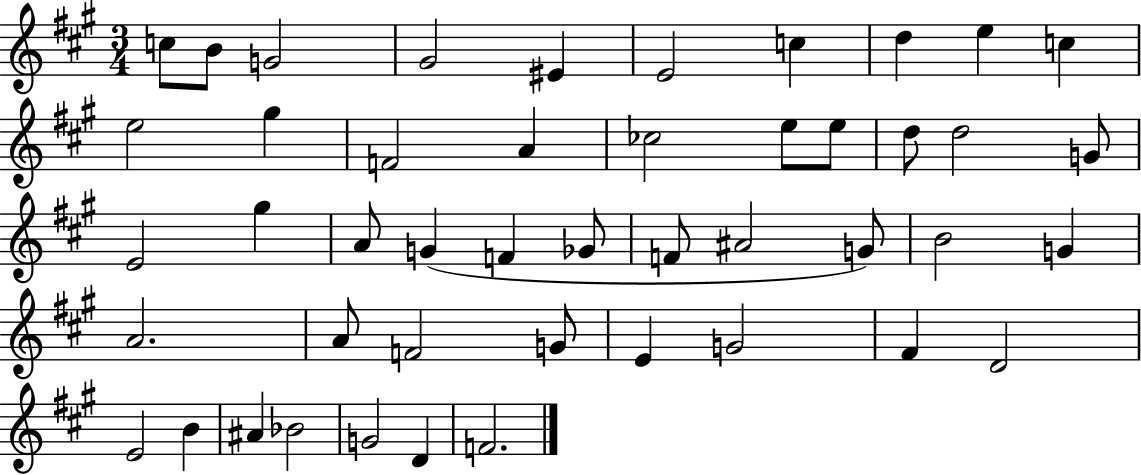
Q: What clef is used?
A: treble